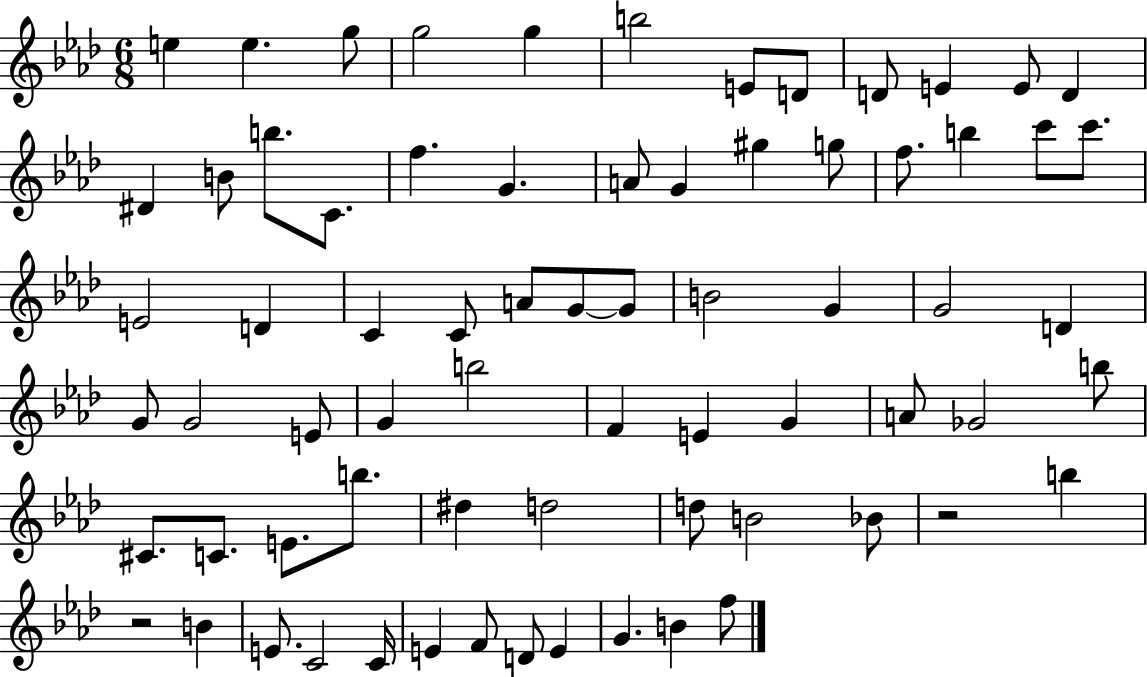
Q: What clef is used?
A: treble